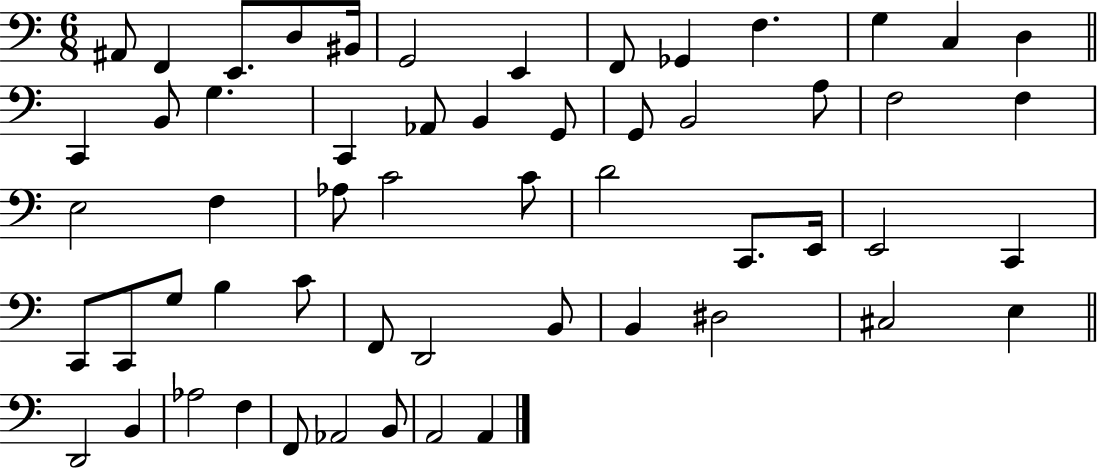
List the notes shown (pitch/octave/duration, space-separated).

A#2/e F2/q E2/e. D3/e B#2/s G2/h E2/q F2/e Gb2/q F3/q. G3/q C3/q D3/q C2/q B2/e G3/q. C2/q Ab2/e B2/q G2/e G2/e B2/h A3/e F3/h F3/q E3/h F3/q Ab3/e C4/h C4/e D4/h C2/e. E2/s E2/h C2/q C2/e C2/e G3/e B3/q C4/e F2/e D2/h B2/e B2/q D#3/h C#3/h E3/q D2/h B2/q Ab3/h F3/q F2/e Ab2/h B2/e A2/h A2/q